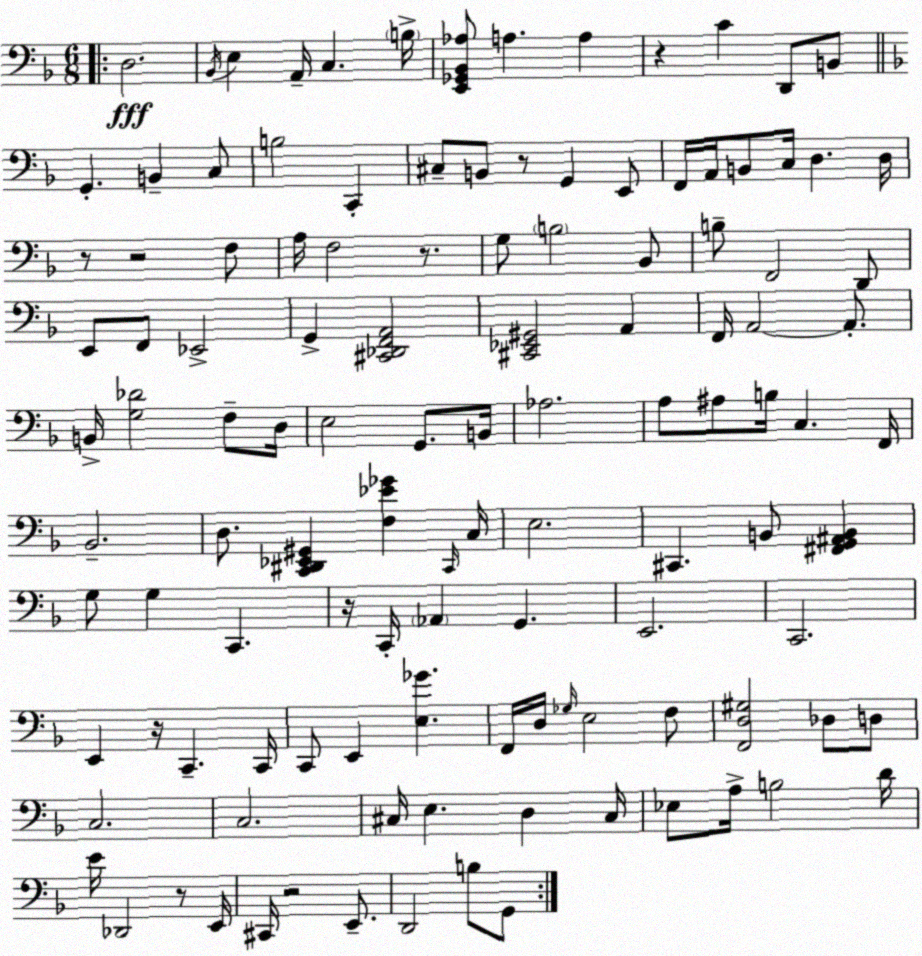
X:1
T:
M:6/8
L:1/8
K:F clef=bass
|: !fff!D,6 | {/B,,/2} E,2 !tenuto!A,,/2 C,3 !accent!=B,/2 | [E,,_G,,B,,_A,] =A,3 =A,2 | z2 C2 D,, =B,, ||
K:F clef=bass
.G,,3 !tenuto!=B,,2 C, | =B,4 .C,,2 | !tenuto!^C, =B,, z G,,2 E,, | F,,/2 A,,/2 =B,, C,/2 D,3 D,/2 |
z z4 F, | A,/2 F,4 z3/2 | G, =B,4 _B,, | !tenuto!=B, F,,4 D,, |
E,, F,, !accent!_E,,4 | !accent!G,,2 [^C,,_D,,F,,A,,]4 | [^C,,_E,,^G,,]4 A,,2 | F,,/2 A,,4- .A,,3/2 |
!accent!=B,,/2 [G,_D]4 !tenuto!F, =D,/2 | E,4 G,,3/2 =B,,/2 | _A,6 | A, ^A, =B,/2 C,3 F,,/2 |
!tenuto!B,,6 | D,3/2 [C,,^D,,_E,,^G,,]2 [F,_E_G]2 {C,,/2} C,/2 | E,6 | ^C,,3 =B,, [^F,,G,,^A,,=B,,]2 |
G, G,2 C,,3 | z/2 .C,,/2 _A,,2 G,,3 | E,,6 | C,,6 |
E,,2 z/2 !tenuto!C,,3 C,,/2 | C,, E,,2 [E,_G]3 | F,,/2 D,/2 {_G,/2} E,4 F, | [F,,D,^G,]4 _D, =D, |
C,6 | C,6 | ^C,/2 E,3 D,2 ^C,/2 | _E, !accent!A,/2 =B,4 D/2 |
E/2 _D,,4 z E,,/2 | ^C,,/2 z4 !tenuto!E,,3/2 | D,,4 =B, G,, :|